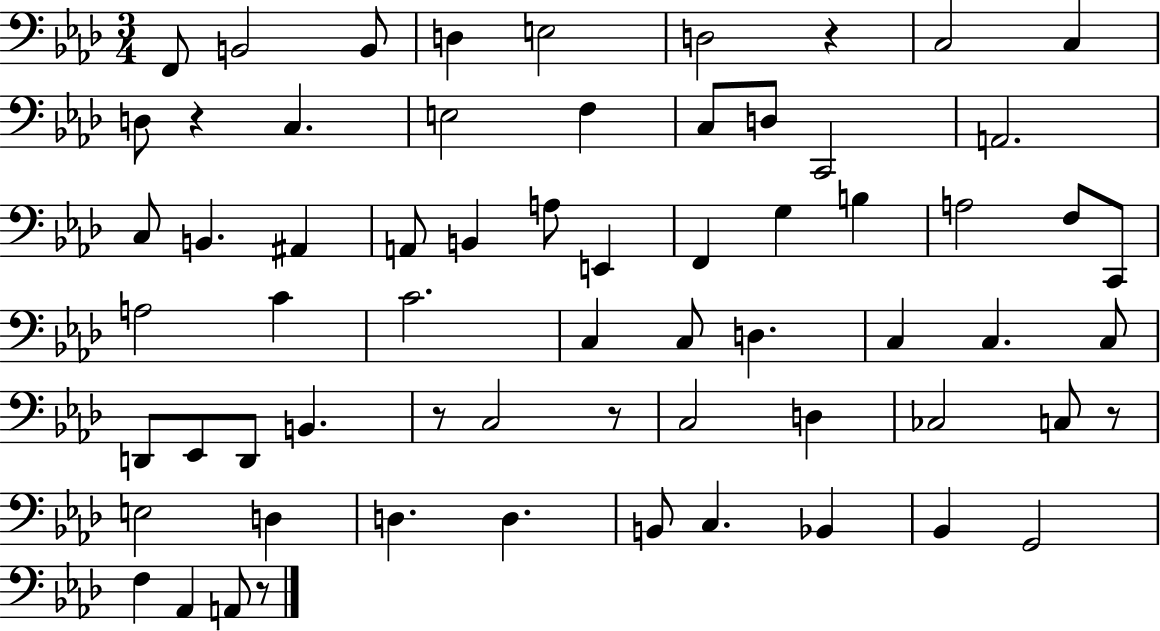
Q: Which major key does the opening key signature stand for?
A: Ab major